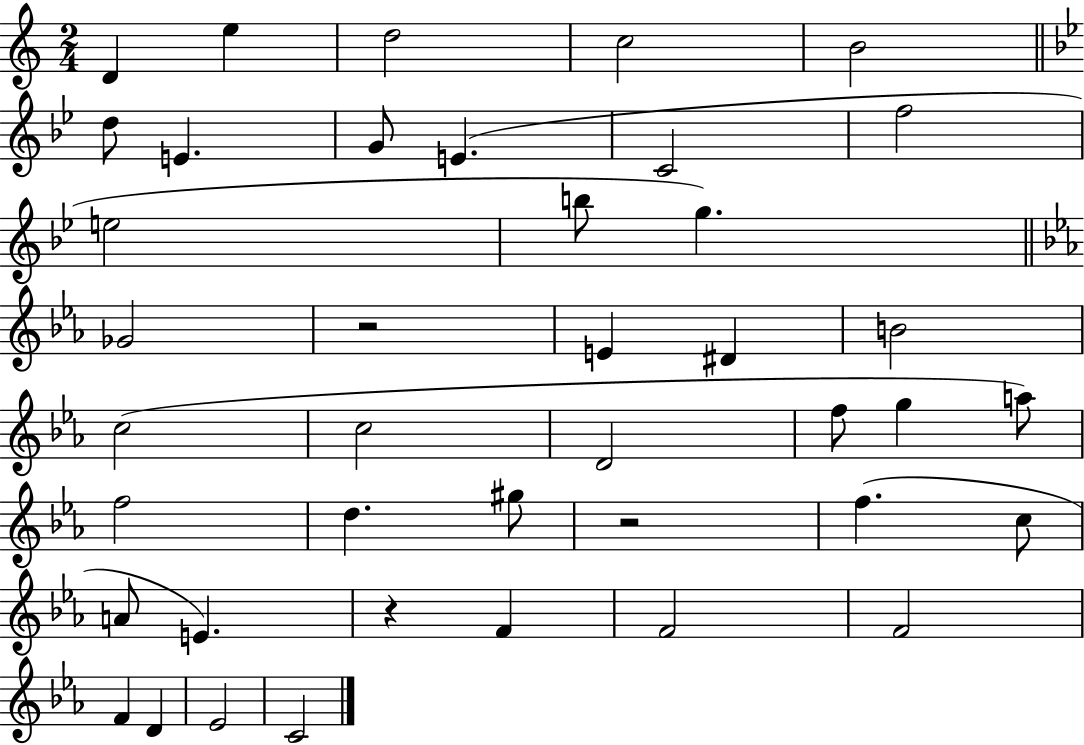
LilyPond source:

{
  \clef treble
  \numericTimeSignature
  \time 2/4
  \key c \major
  d'4 e''4 | d''2 | c''2 | b'2 | \break \bar "||" \break \key bes \major d''8 e'4. | g'8 e'4.( | c'2 | f''2 | \break e''2 | b''8 g''4.) | \bar "||" \break \key ees \major ges'2 | r2 | e'4 dis'4 | b'2 | \break c''2( | c''2 | d'2 | f''8 g''4 a''8) | \break f''2 | d''4. gis''8 | r2 | f''4.( c''8 | \break a'8 e'4.) | r4 f'4 | f'2 | f'2 | \break f'4 d'4 | ees'2 | c'2 | \bar "|."
}